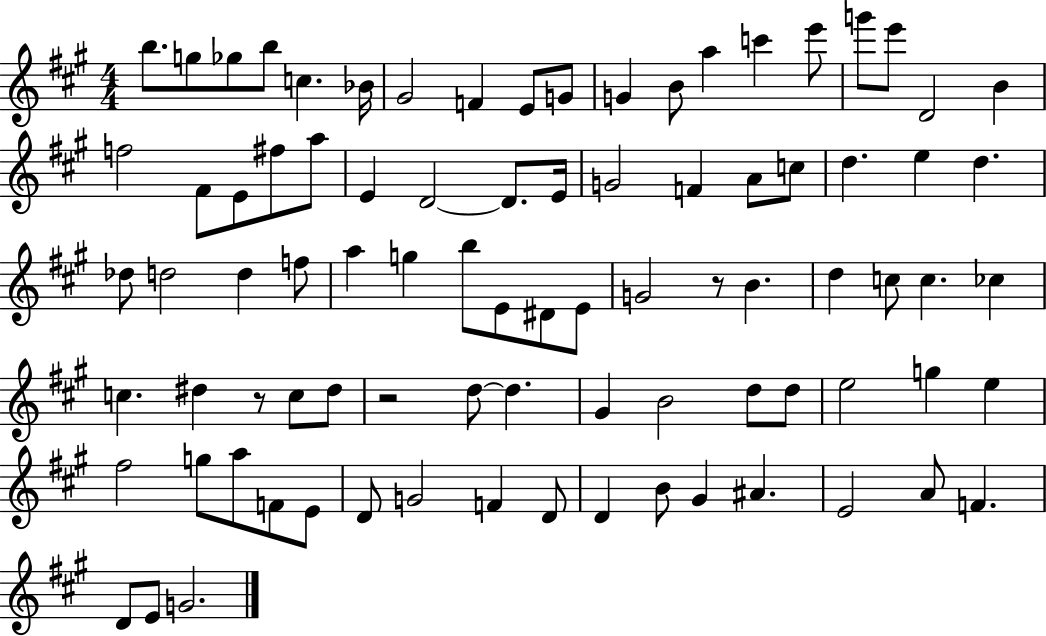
{
  \clef treble
  \numericTimeSignature
  \time 4/4
  \key a \major
  b''8. g''8 ges''8 b''8 c''4. bes'16 | gis'2 f'4 e'8 g'8 | g'4 b'8 a''4 c'''4 e'''8 | g'''8 e'''8 d'2 b'4 | \break f''2 fis'8 e'8 fis''8 a''8 | e'4 d'2~ d'8. e'16 | g'2 f'4 a'8 c''8 | d''4. e''4 d''4. | \break des''8 d''2 d''4 f''8 | a''4 g''4 b''8 e'8 dis'8 e'8 | g'2 r8 b'4. | d''4 c''8 c''4. ces''4 | \break c''4. dis''4 r8 c''8 dis''8 | r2 d''8~ d''4. | gis'4 b'2 d''8 d''8 | e''2 g''4 e''4 | \break fis''2 g''8 a''8 f'8 e'8 | d'8 g'2 f'4 d'8 | d'4 b'8 gis'4 ais'4. | e'2 a'8 f'4. | \break d'8 e'8 g'2. | \bar "|."
}